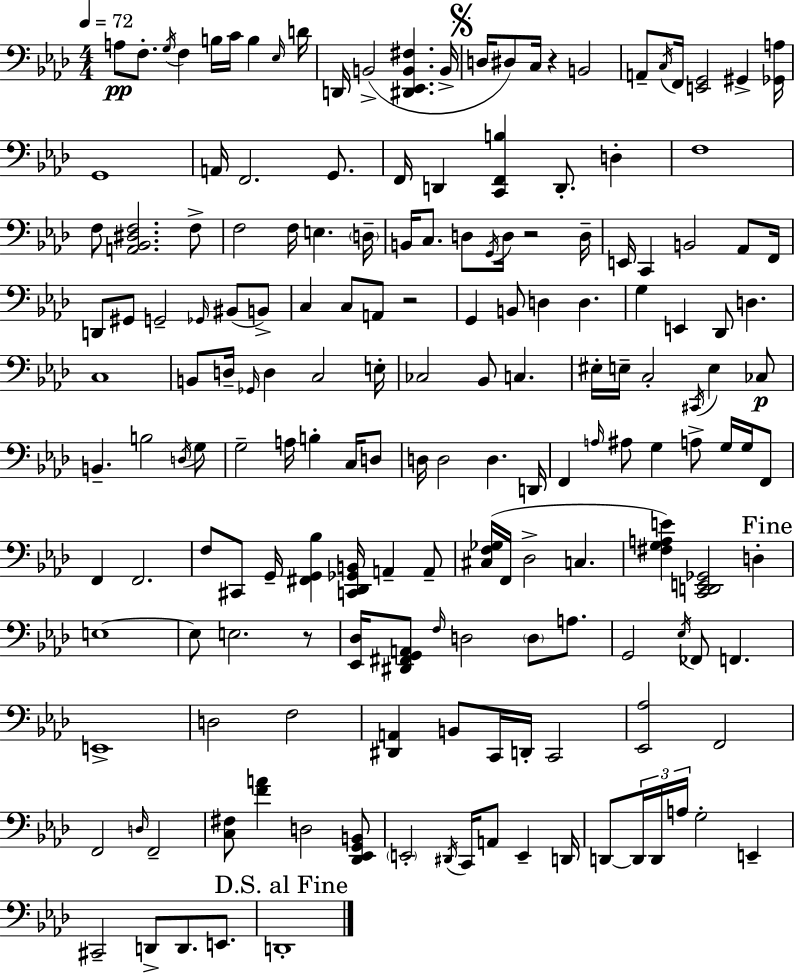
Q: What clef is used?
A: bass